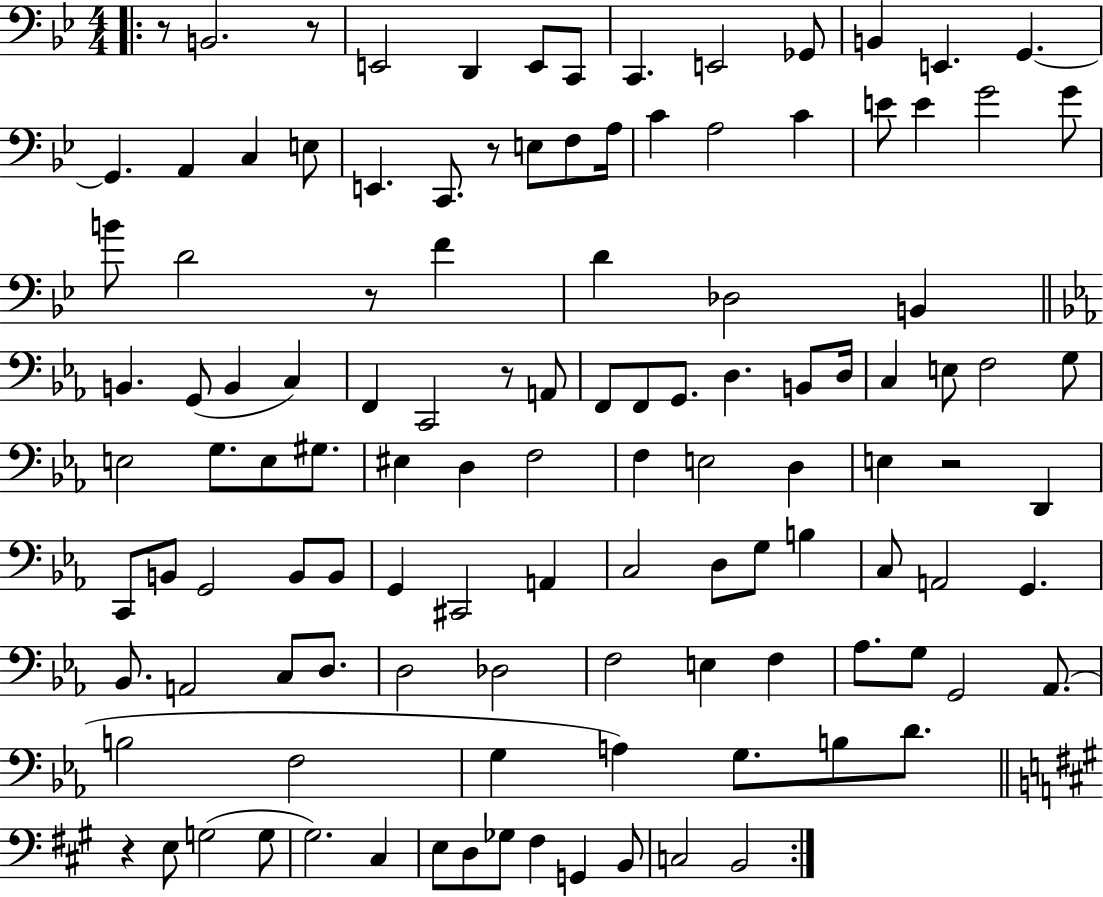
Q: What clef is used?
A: bass